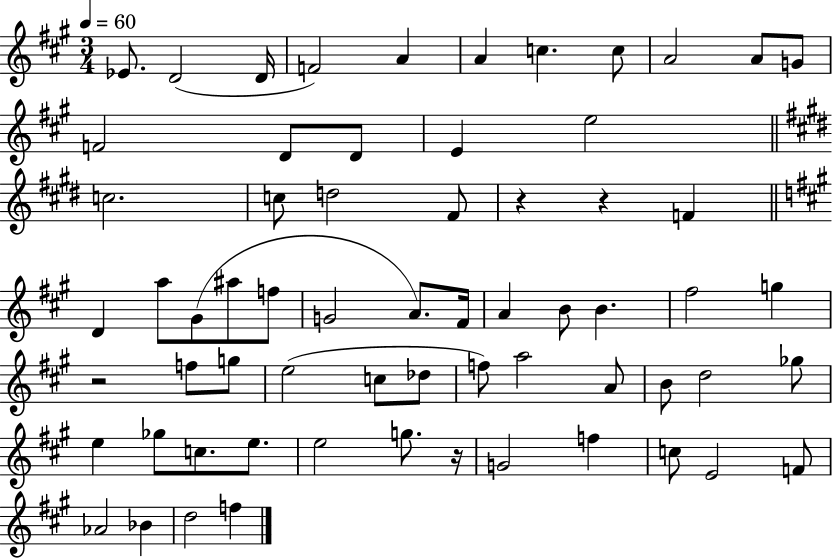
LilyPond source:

{
  \clef treble
  \numericTimeSignature
  \time 3/4
  \key a \major
  \tempo 4 = 60
  ees'8. d'2( d'16 | f'2) a'4 | a'4 c''4. c''8 | a'2 a'8 g'8 | \break f'2 d'8 d'8 | e'4 e''2 | \bar "||" \break \key e \major c''2. | c''8 d''2 fis'8 | r4 r4 f'4 | \bar "||" \break \key a \major d'4 a''8 gis'8( ais''8 f''8 | g'2 a'8.) fis'16 | a'4 b'8 b'4. | fis''2 g''4 | \break r2 f''8 g''8 | e''2( c''8 des''8 | f''8) a''2 a'8 | b'8 d''2 ges''8 | \break e''4 ges''8 c''8. e''8. | e''2 g''8. r16 | g'2 f''4 | c''8 e'2 f'8 | \break aes'2 bes'4 | d''2 f''4 | \bar "|."
}